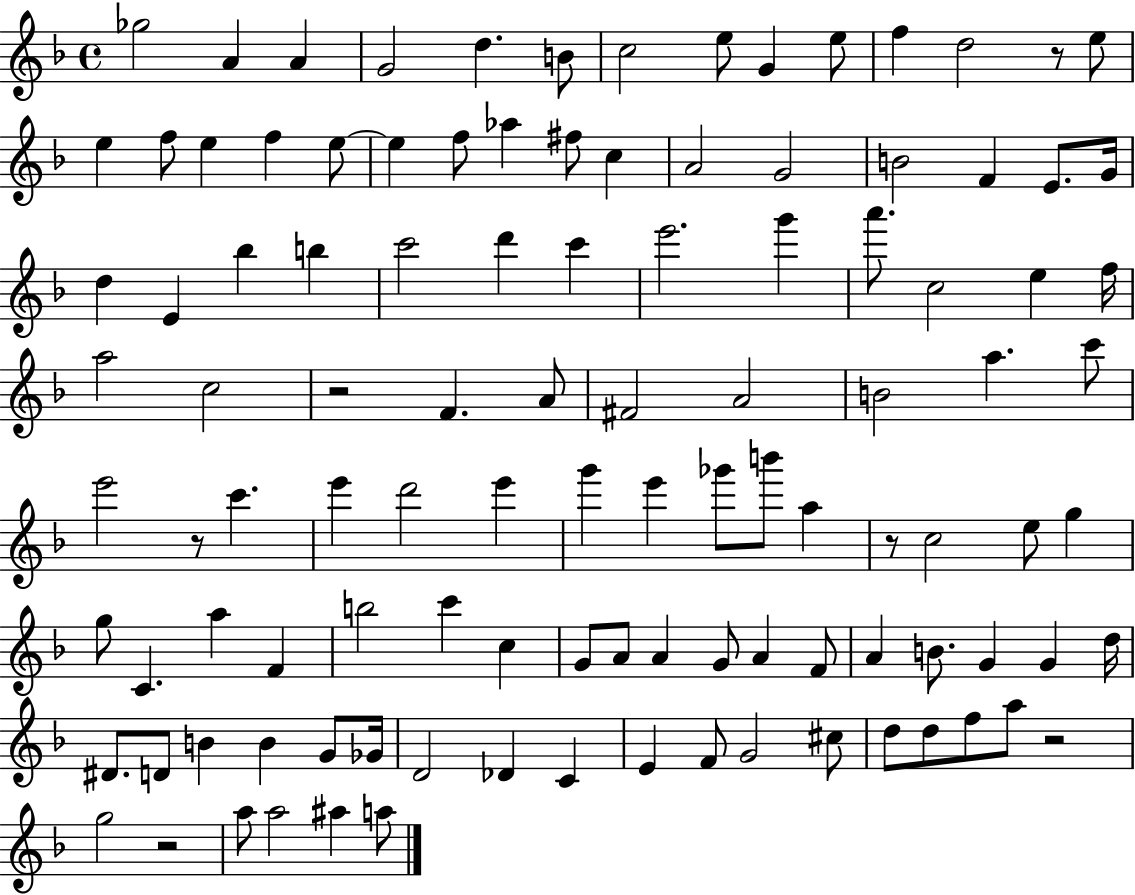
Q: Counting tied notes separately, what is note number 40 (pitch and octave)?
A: C5